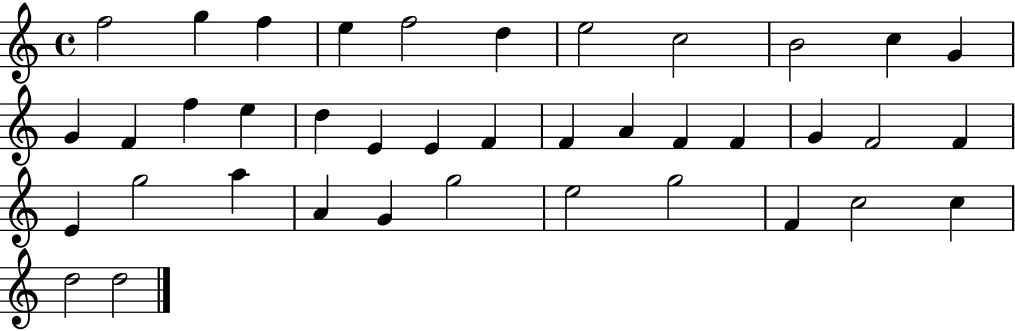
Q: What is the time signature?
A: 4/4